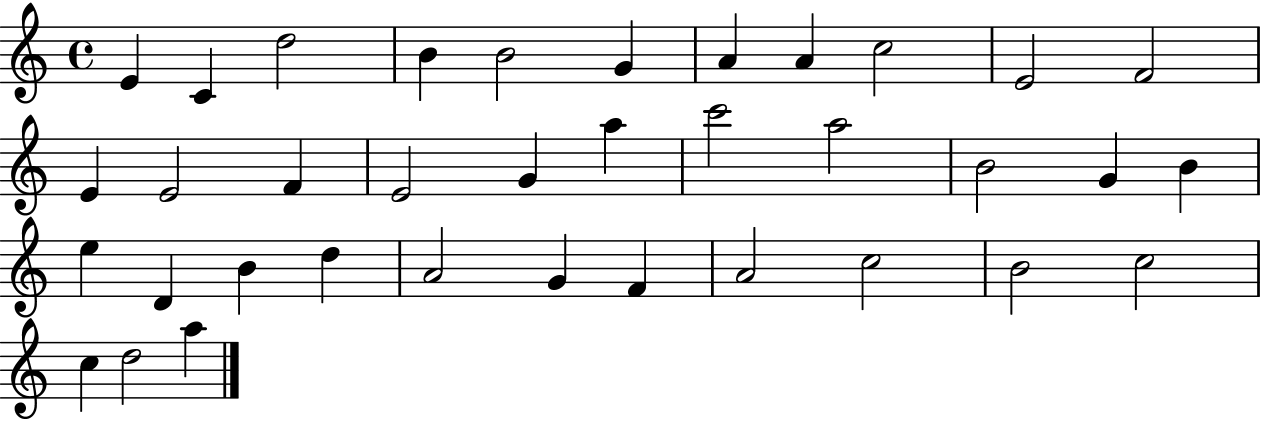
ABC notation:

X:1
T:
M:C
L:1/8
K:C
E2 C2 d4 | B2 B4 G2 | A2 A2 c4 | E4 F4 |
E2 E4 F2 | E4 G2 a2 | c'4 a4 | B4 G2 B2 |
e2 D2 B2 d2 | A4 G2 F2 | A4 c4 | B4 c4 |
c2 d4 a2 |]